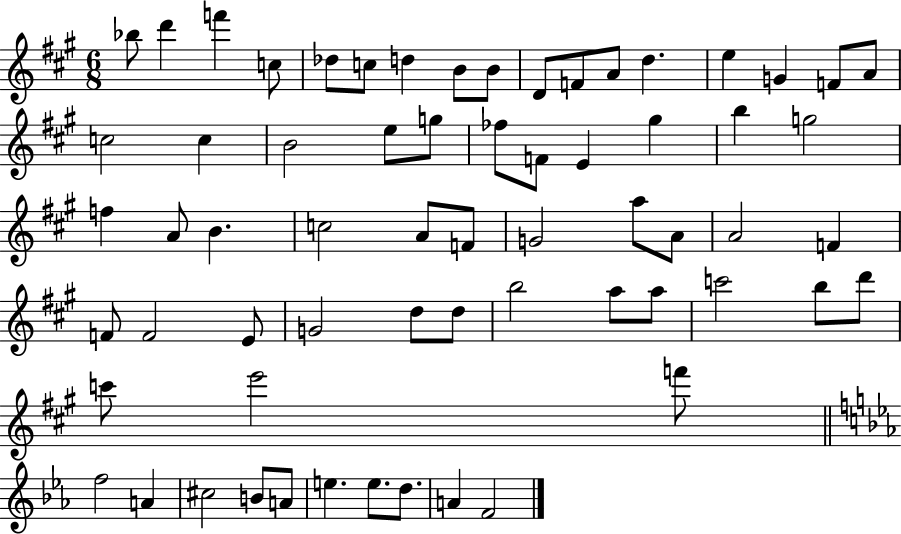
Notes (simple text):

Bb5/e D6/q F6/q C5/e Db5/e C5/e D5/q B4/e B4/e D4/e F4/e A4/e D5/q. E5/q G4/q F4/e A4/e C5/h C5/q B4/h E5/e G5/e Fb5/e F4/e E4/q G#5/q B5/q G5/h F5/q A4/e B4/q. C5/h A4/e F4/e G4/h A5/e A4/e A4/h F4/q F4/e F4/h E4/e G4/h D5/e D5/e B5/h A5/e A5/e C6/h B5/e D6/e C6/e E6/h F6/e F5/h A4/q C#5/h B4/e A4/e E5/q. E5/e. D5/e. A4/q F4/h